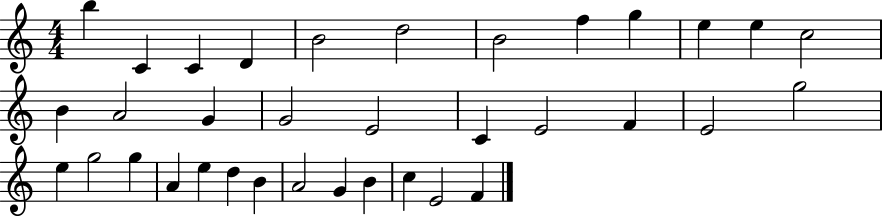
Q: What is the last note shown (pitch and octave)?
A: F4